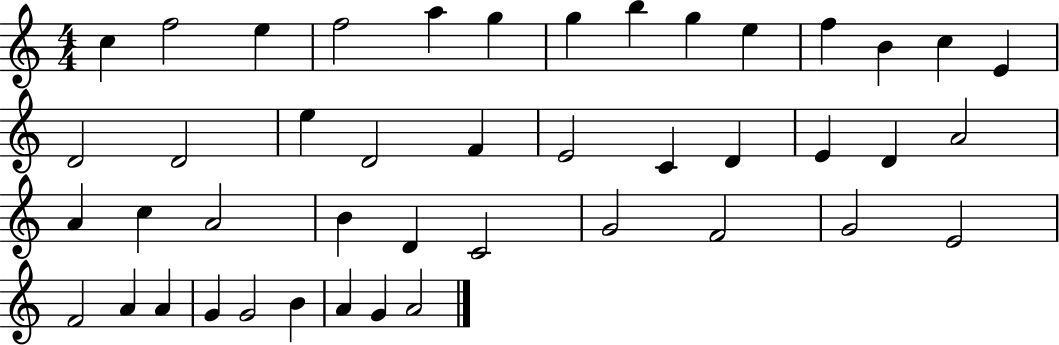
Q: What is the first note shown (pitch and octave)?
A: C5